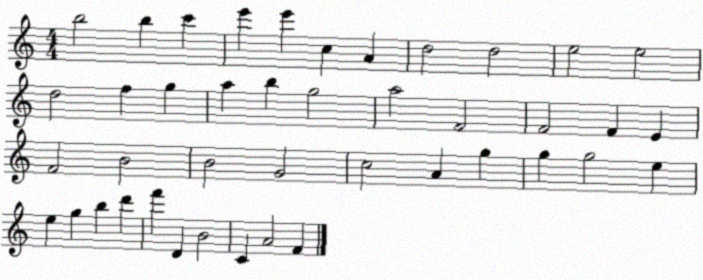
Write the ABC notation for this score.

X:1
T:
M:4/4
L:1/8
K:C
b4 b2 c'2 | e'2 e'2 c2 A2 | d4 d4 | e4 e4 |
d4 f2 g2 | a2 b2 g4 | a4 F4 | F4 F2 E2 |
F4 B4 | B4 G4 | c4 A2 g2 | g2 g4 e2 |
e2 g2 b2 d'2 | f'2 D2 B4 | C2 A4 F2 |]